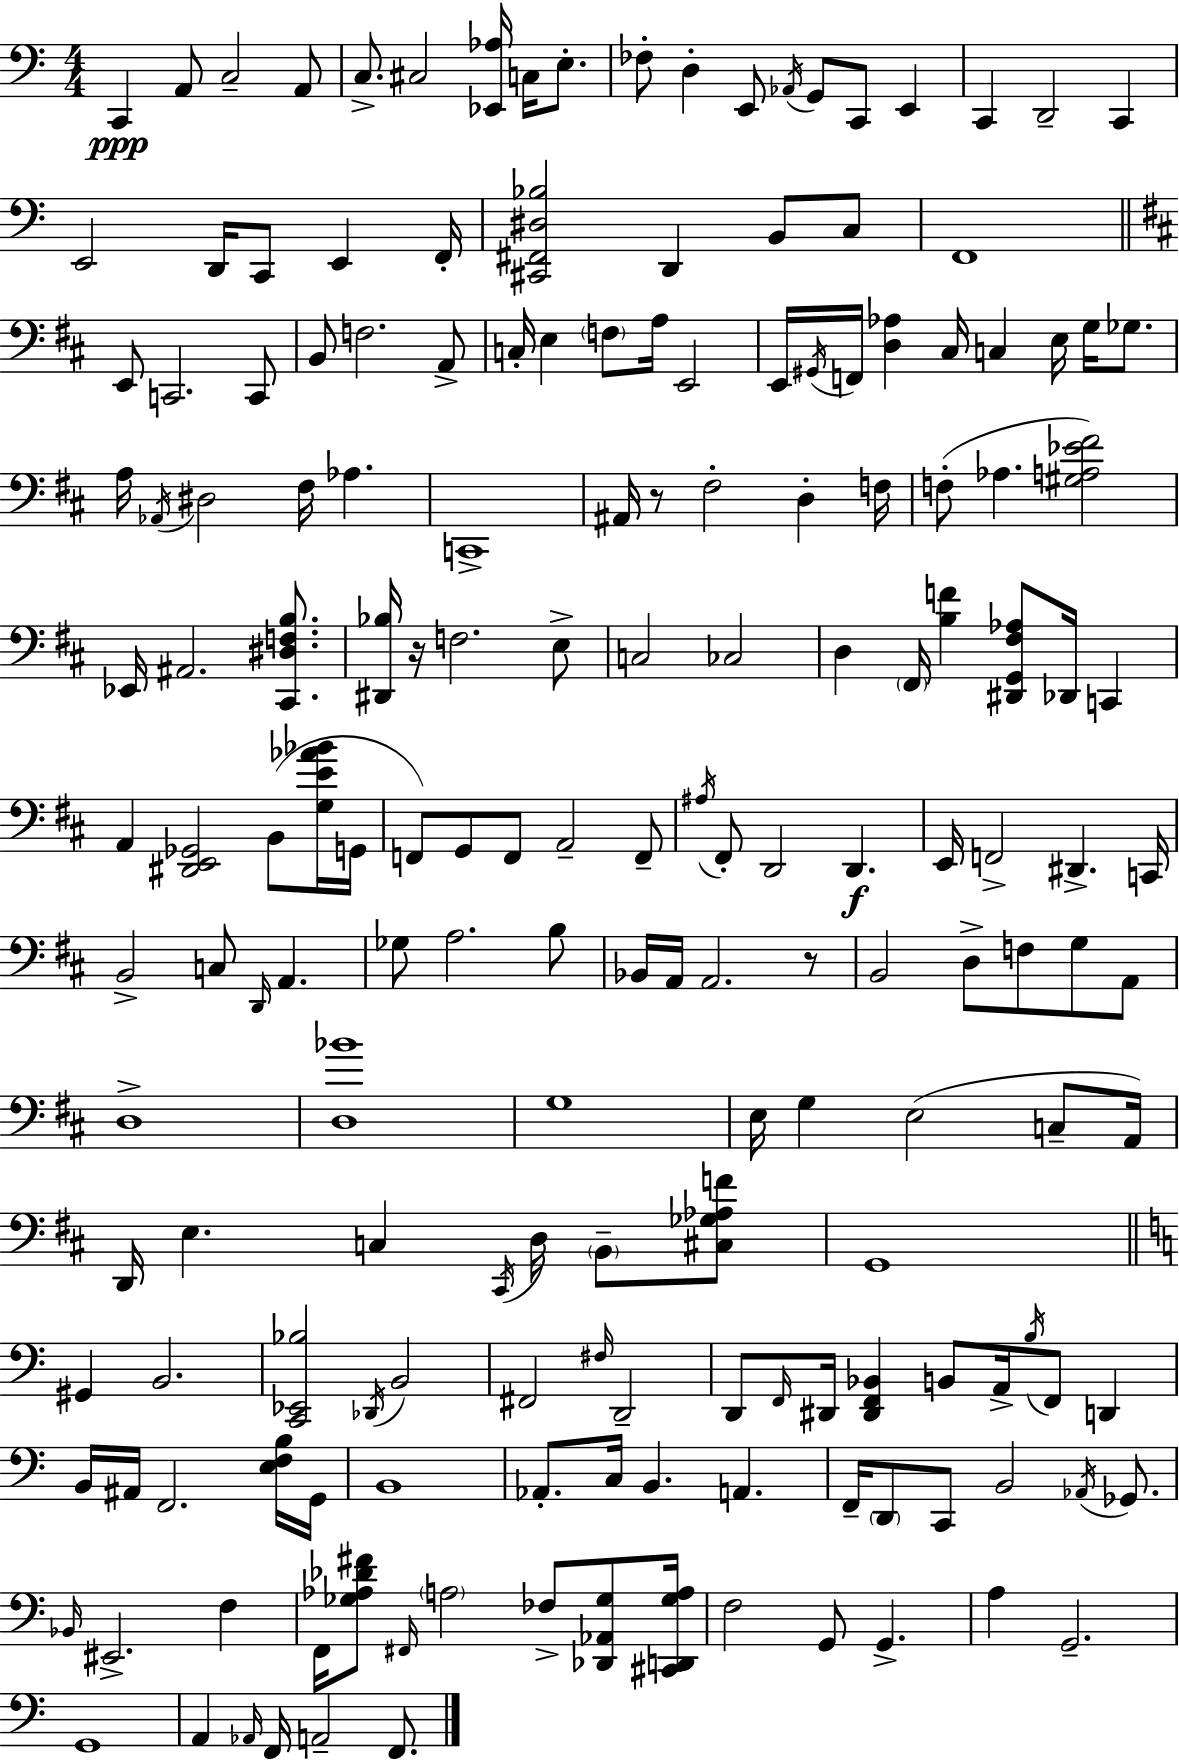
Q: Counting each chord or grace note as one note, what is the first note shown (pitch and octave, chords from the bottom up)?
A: C2